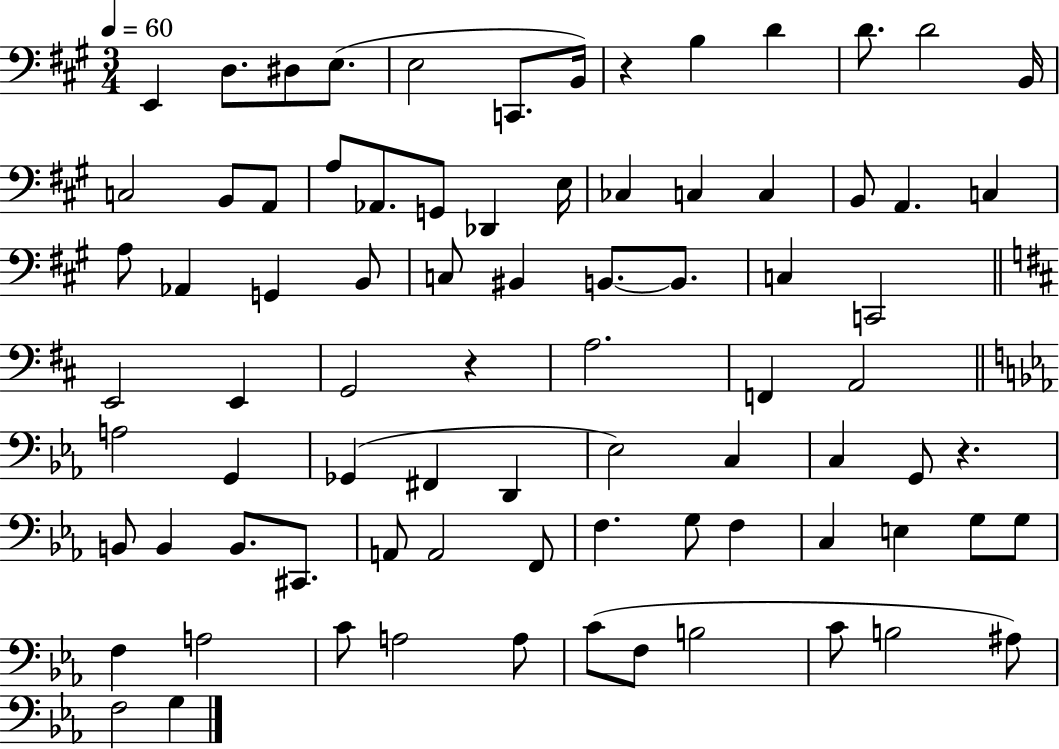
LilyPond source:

{
  \clef bass
  \numericTimeSignature
  \time 3/4
  \key a \major
  \tempo 4 = 60
  e,4 d8. dis8 e8.( | e2 c,8. b,16) | r4 b4 d'4 | d'8. d'2 b,16 | \break c2 b,8 a,8 | a8 aes,8. g,8 des,4 e16 | ces4 c4 c4 | b,8 a,4. c4 | \break a8 aes,4 g,4 b,8 | c8 bis,4 b,8.~ b,8. | c4 c,2 | \bar "||" \break \key d \major e,2 e,4 | g,2 r4 | a2. | f,4 a,2 | \break \bar "||" \break \key c \minor a2 g,4 | ges,4( fis,4 d,4 | ees2) c4 | c4 g,8 r4. | \break b,8 b,4 b,8. cis,8. | a,8 a,2 f,8 | f4. g8 f4 | c4 e4 g8 g8 | \break f4 a2 | c'8 a2 a8 | c'8( f8 b2 | c'8 b2 ais8) | \break f2 g4 | \bar "|."
}